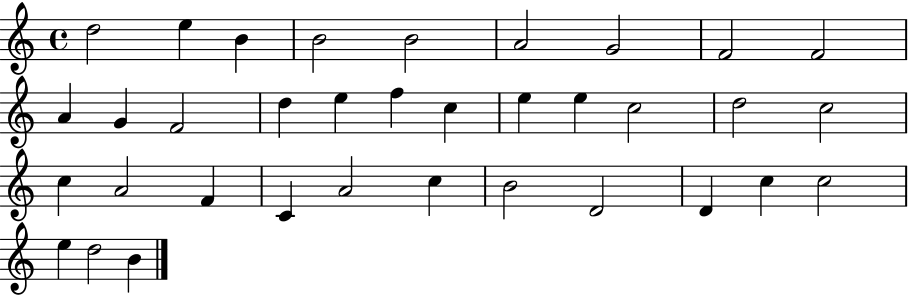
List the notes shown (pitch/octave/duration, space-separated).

D5/h E5/q B4/q B4/h B4/h A4/h G4/h F4/h F4/h A4/q G4/q F4/h D5/q E5/q F5/q C5/q E5/q E5/q C5/h D5/h C5/h C5/q A4/h F4/q C4/q A4/h C5/q B4/h D4/h D4/q C5/q C5/h E5/q D5/h B4/q